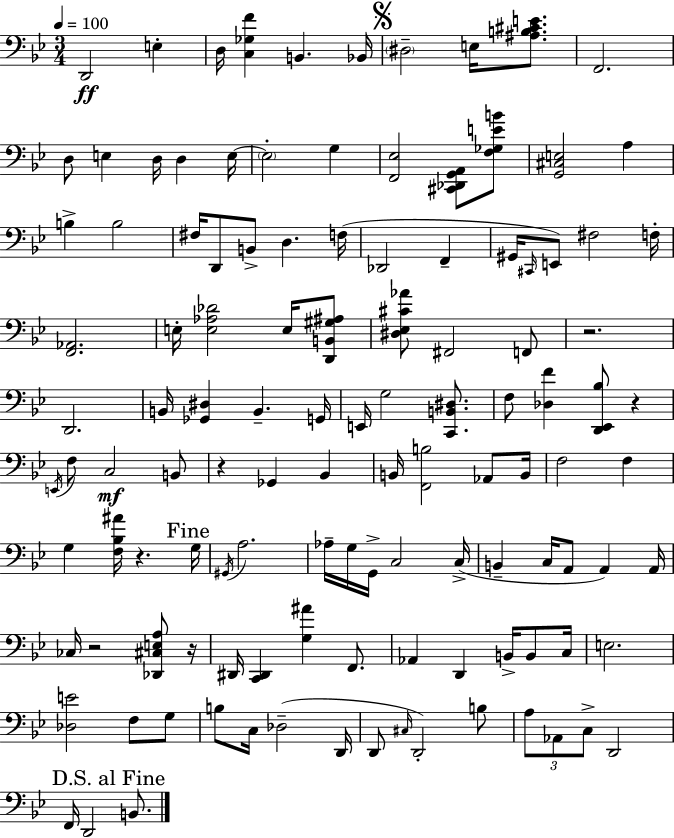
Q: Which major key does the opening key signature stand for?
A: Bb major